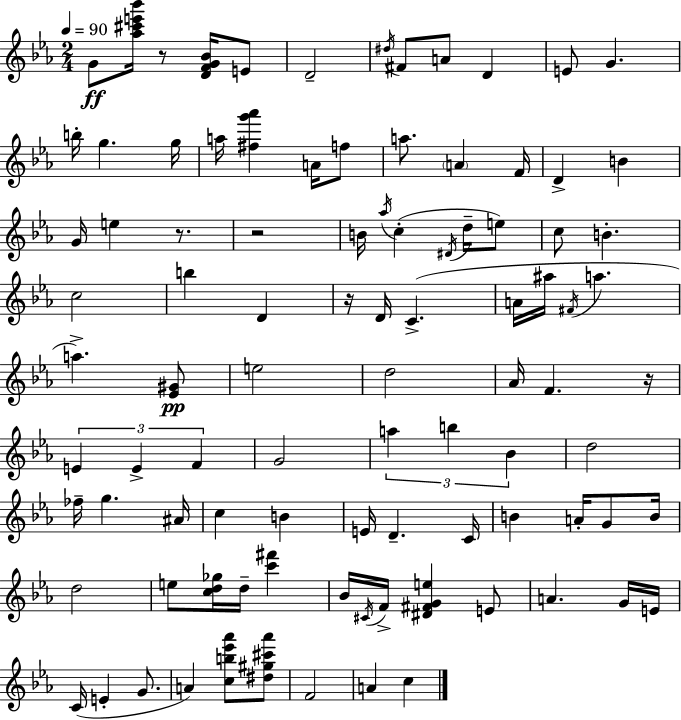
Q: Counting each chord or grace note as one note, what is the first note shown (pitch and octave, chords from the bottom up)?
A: G4